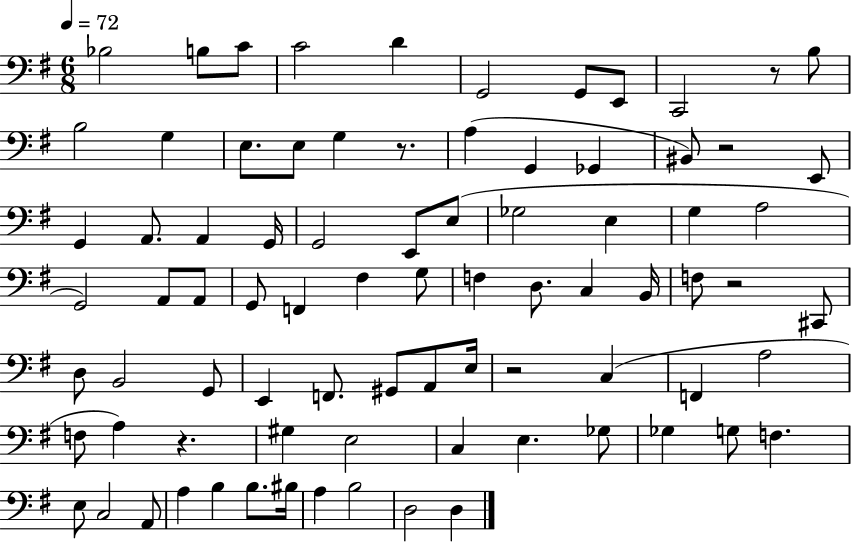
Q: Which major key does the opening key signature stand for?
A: G major